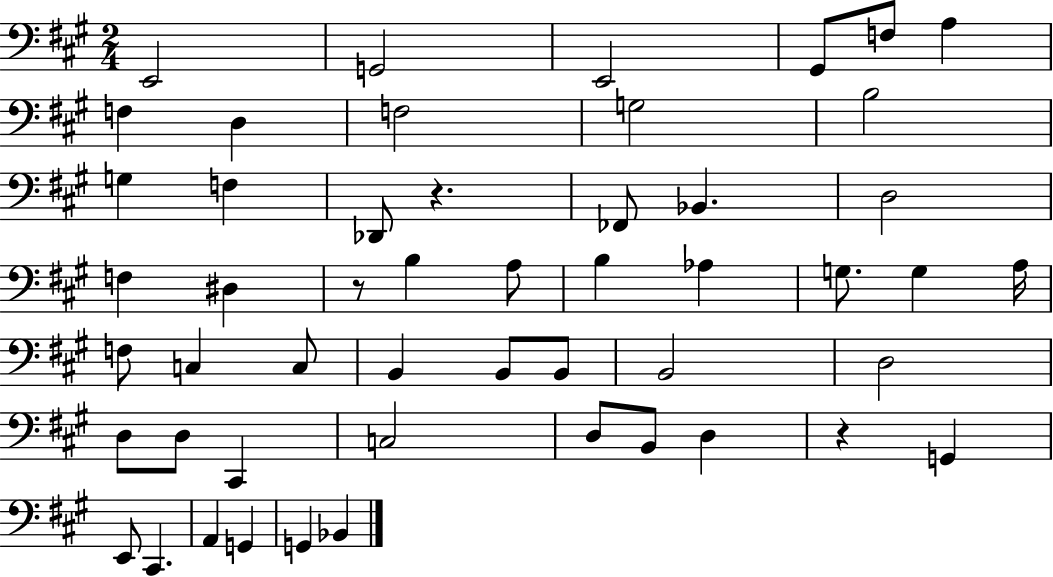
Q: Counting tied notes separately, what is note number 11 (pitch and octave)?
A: B3